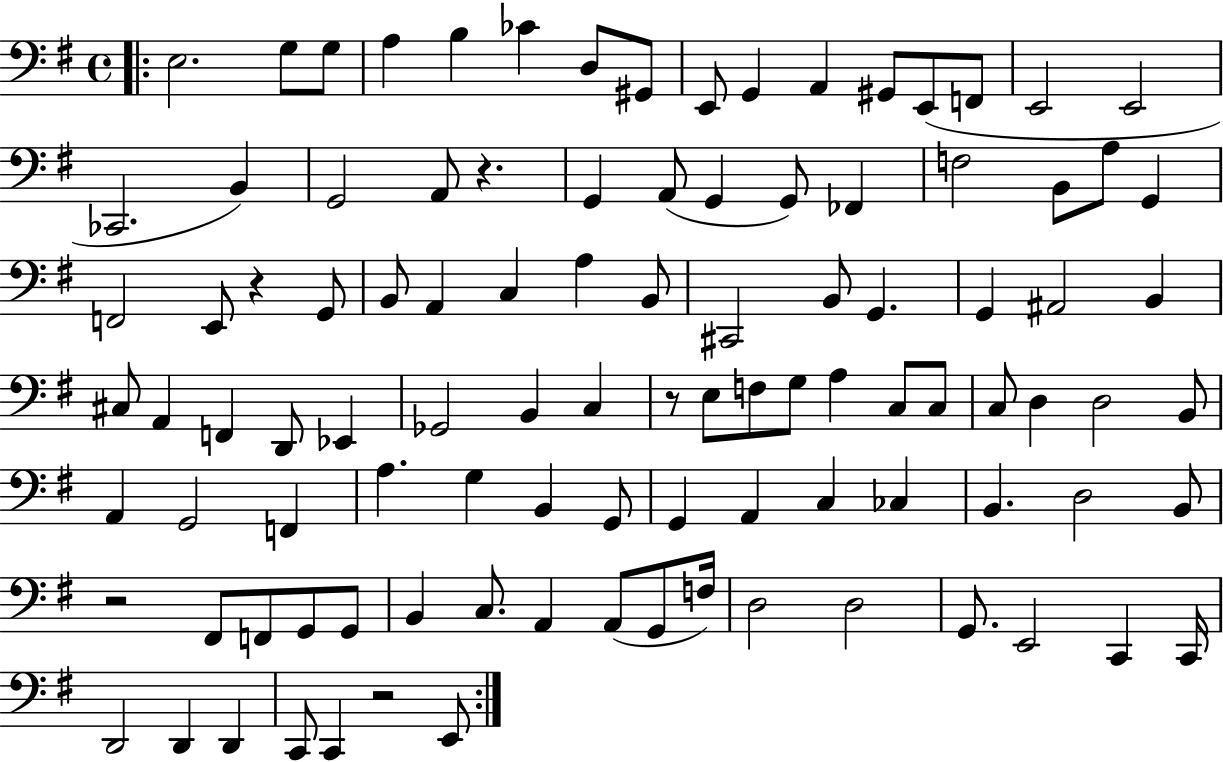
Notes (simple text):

E3/h. G3/e G3/e A3/q B3/q Cb4/q D3/e G#2/e E2/e G2/q A2/q G#2/e E2/e F2/e E2/h E2/h Cb2/h. B2/q G2/h A2/e R/q. G2/q A2/e G2/q G2/e Fb2/q F3/h B2/e A3/e G2/q F2/h E2/e R/q G2/e B2/e A2/q C3/q A3/q B2/e C#2/h B2/e G2/q. G2/q A#2/h B2/q C#3/e A2/q F2/q D2/e Eb2/q Gb2/h B2/q C3/q R/e E3/e F3/e G3/e A3/q C3/e C3/e C3/e D3/q D3/h B2/e A2/q G2/h F2/q A3/q. G3/q B2/q G2/e G2/q A2/q C3/q Cb3/q B2/q. D3/h B2/e R/h F#2/e F2/e G2/e G2/e B2/q C3/e. A2/q A2/e G2/e F3/s D3/h D3/h G2/e. E2/h C2/q C2/s D2/h D2/q D2/q C2/e C2/q R/h E2/e